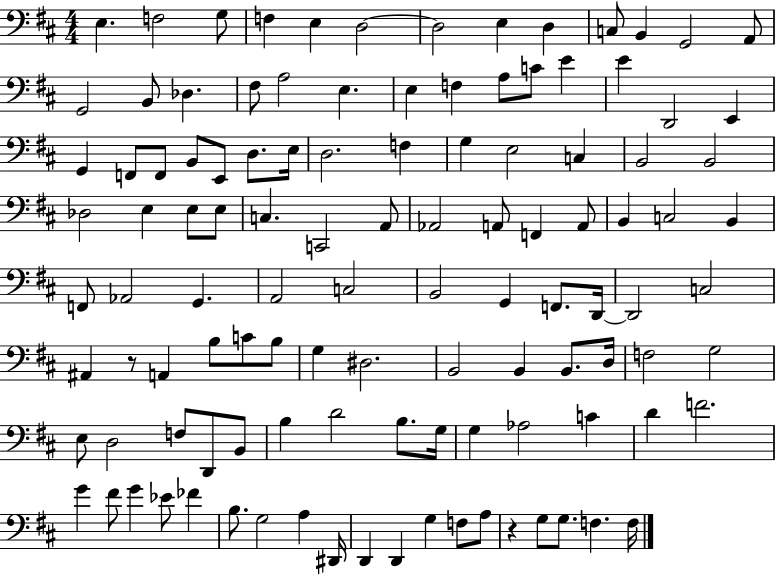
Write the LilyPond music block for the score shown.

{
  \clef bass
  \numericTimeSignature
  \time 4/4
  \key d \major
  e4. f2 g8 | f4 e4 d2~ | d2 e4 d4 | c8 b,4 g,2 a,8 | \break g,2 b,8 des4. | fis8 a2 e4. | e4 f4 a8 c'8 e'4 | e'4 d,2 e,4 | \break g,4 f,8 f,8 b,8 e,8 d8. e16 | d2. f4 | g4 e2 c4 | b,2 b,2 | \break des2 e4 e8 e8 | c4. c,2 a,8 | aes,2 a,8 f,4 a,8 | b,4 c2 b,4 | \break f,8 aes,2 g,4. | a,2 c2 | b,2 g,4 f,8. d,16~ | d,2 c2 | \break ais,4 r8 a,4 b8 c'8 b8 | g4 dis2. | b,2 b,4 b,8. d16 | f2 g2 | \break e8 d2 f8 d,8 b,8 | b4 d'2 b8. g16 | g4 aes2 c'4 | d'4 f'2. | \break g'4 fis'8 g'4 ees'8 fes'4 | b8. g2 a4 dis,16 | d,4 d,4 g4 f8 a8 | r4 g8 g8. f4. f16 | \break \bar "|."
}